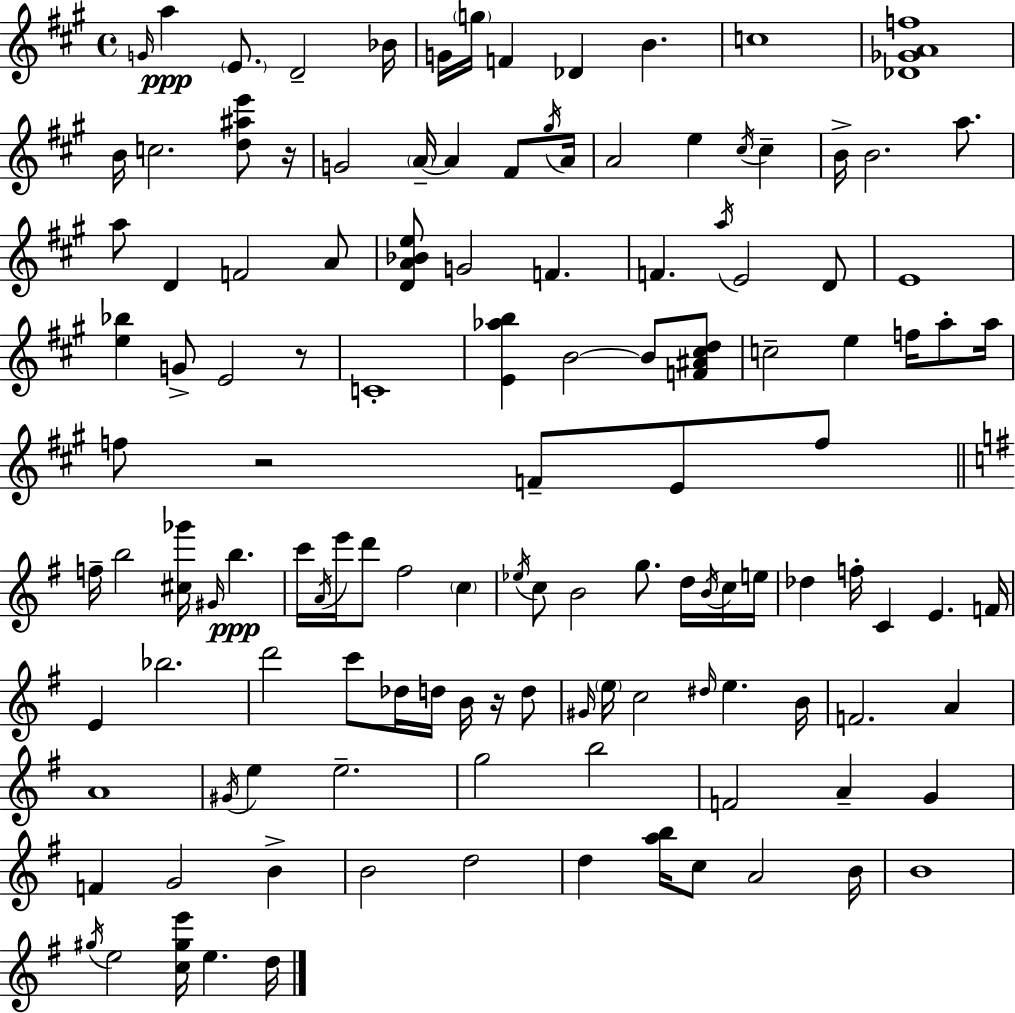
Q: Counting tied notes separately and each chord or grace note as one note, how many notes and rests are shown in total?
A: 126